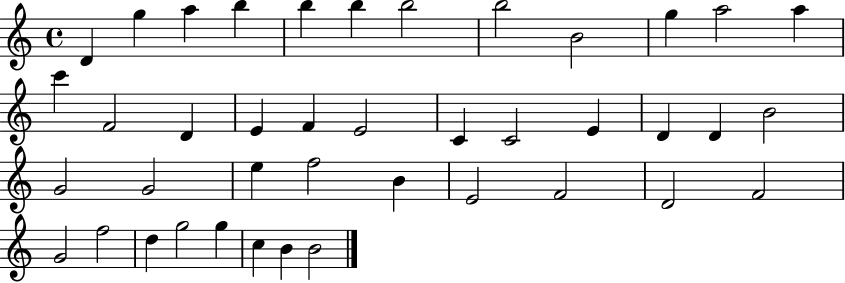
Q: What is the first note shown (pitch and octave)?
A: D4